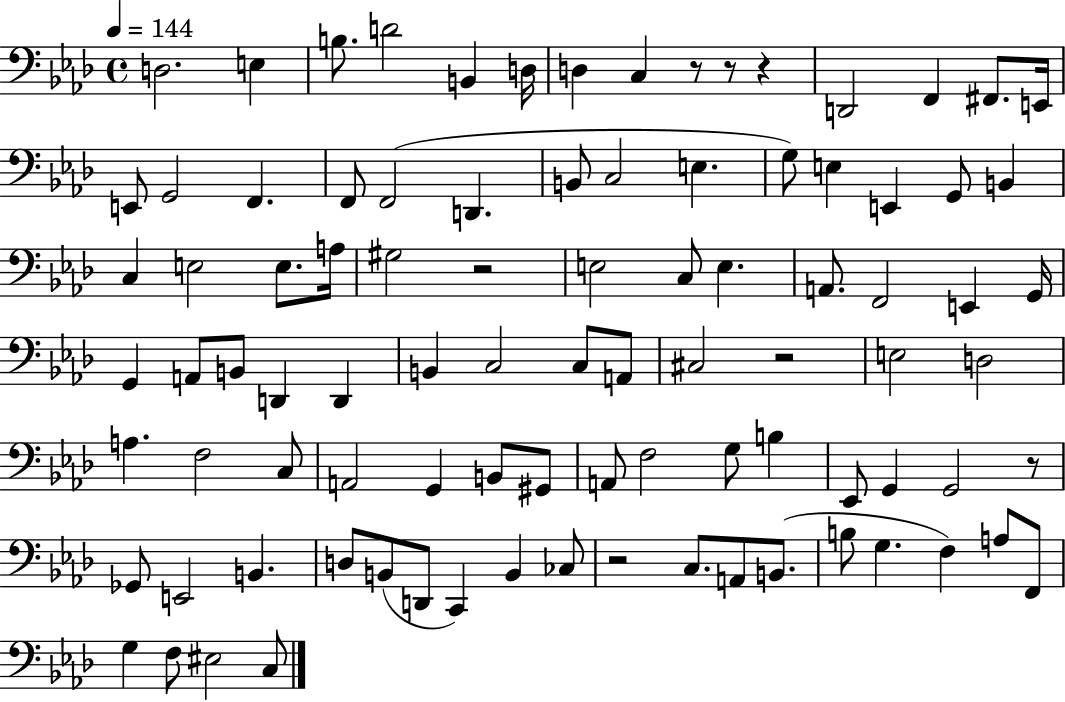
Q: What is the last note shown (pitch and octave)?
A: C3